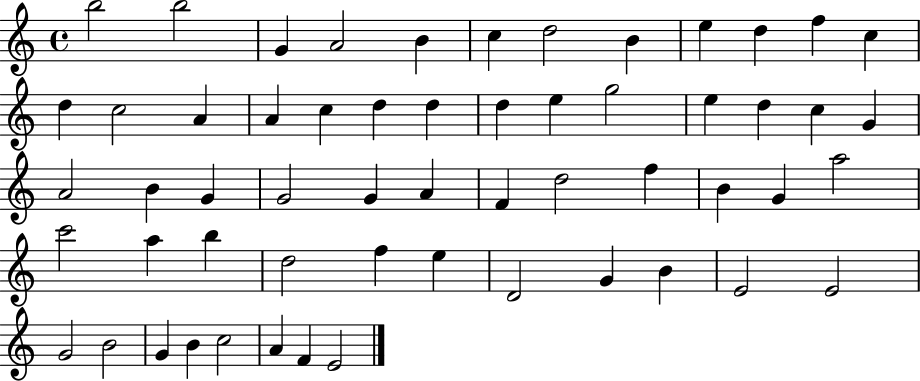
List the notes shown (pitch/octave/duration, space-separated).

B5/h B5/h G4/q A4/h B4/q C5/q D5/h B4/q E5/q D5/q F5/q C5/q D5/q C5/h A4/q A4/q C5/q D5/q D5/q D5/q E5/q G5/h E5/q D5/q C5/q G4/q A4/h B4/q G4/q G4/h G4/q A4/q F4/q D5/h F5/q B4/q G4/q A5/h C6/h A5/q B5/q D5/h F5/q E5/q D4/h G4/q B4/q E4/h E4/h G4/h B4/h G4/q B4/q C5/h A4/q F4/q E4/h